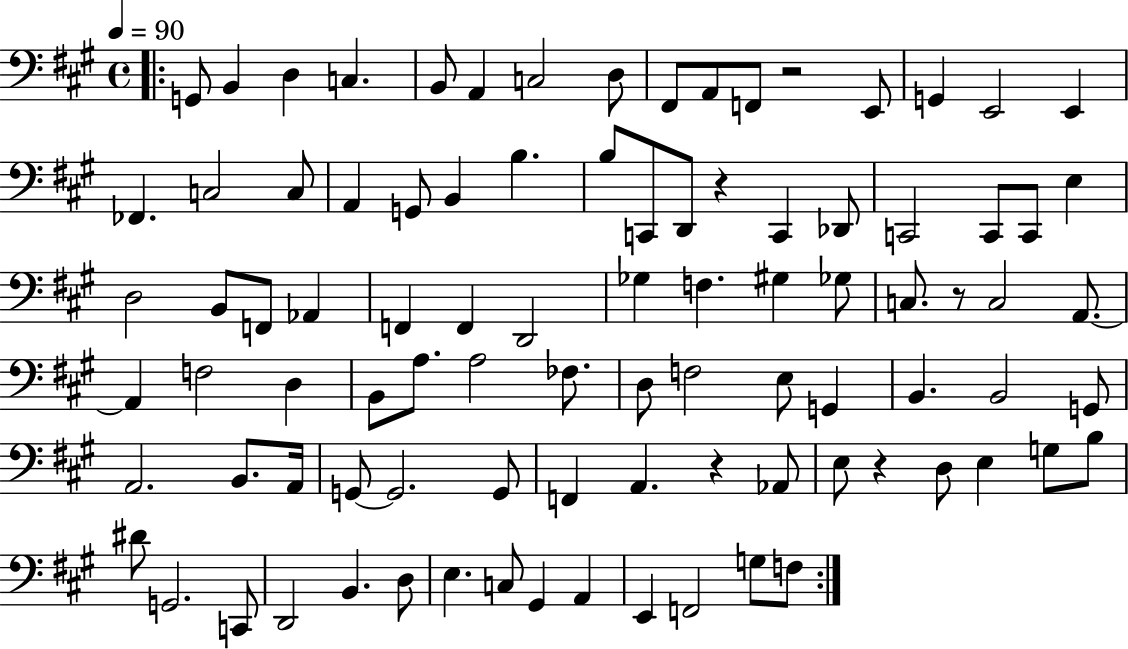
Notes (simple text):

G2/e B2/q D3/q C3/q. B2/e A2/q C3/h D3/e F#2/e A2/e F2/e R/h E2/e G2/q E2/h E2/q Fb2/q. C3/h C3/e A2/q G2/e B2/q B3/q. B3/e C2/e D2/e R/q C2/q Db2/e C2/h C2/e C2/e E3/q D3/h B2/e F2/e Ab2/q F2/q F2/q D2/h Gb3/q F3/q. G#3/q Gb3/e C3/e. R/e C3/h A2/e. A2/q F3/h D3/q B2/e A3/e. A3/h Fb3/e. D3/e F3/h E3/e G2/q B2/q. B2/h G2/e A2/h. B2/e. A2/s G2/e G2/h. G2/e F2/q A2/q. R/q Ab2/e E3/e R/q D3/e E3/q G3/e B3/e D#4/e G2/h. C2/e D2/h B2/q. D3/e E3/q. C3/e G#2/q A2/q E2/q F2/h G3/e F3/e